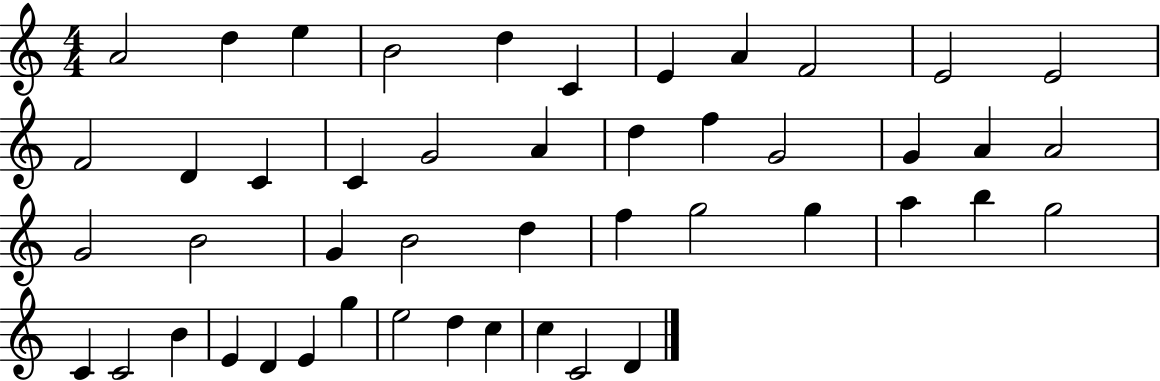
X:1
T:
M:4/4
L:1/8
K:C
A4 d2 e2 | B4 d2 C2 | E2 A2 F4 | E4 E4 |
F4 D2 C2 | C2 G4 A2 | d2 f2 G4 | G2 A2 A4 |
G4 B4 | G2 B4 d2 | f2 g4 g2 | a2 b2 g4 |
C2 C4 B2 | E2 D2 E2 g2 | e4 d2 c2 | c2 C4 D2 |]